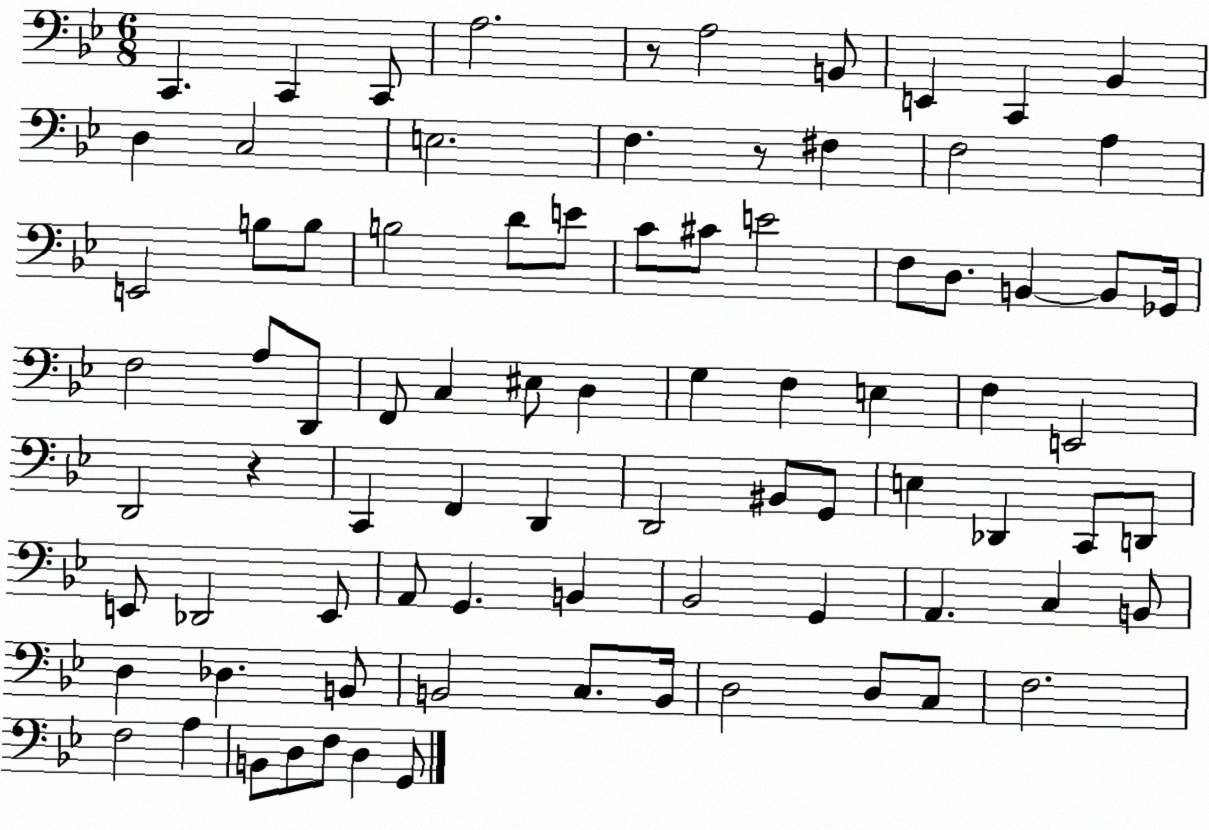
X:1
T:
M:6/8
L:1/8
K:Bb clef=bass
C,,3 C,,2 C,, | A,6 | z A,4 =B,, | =E,,2 C,,2 B,,2 |
D,2 C,4 | =E,6 | F,3 z ^F,2 | F,4 A,2 |
=E,,4 =B, =B, | =B,4 D =E | C ^C =E4 | F, D,3/2 =B,,2- =B,, _G,,/2 |
F,4 A, D,, | F,, C,2 ^E, D,2 | G,2 F,2 =E,2 | F,2 =E,,4 |
D,,4 z2 | C,,2 F,,2 D,,2 | D,,4 ^B,, G,, | =E,2 _D,,2 C,, =D,, |
=E,, _D,,4 =E,, | A,, G,,3 =B,,2 | B,,4 G,,2 | A,,3 C,2 =B,, |
D,2 _D,3 =B,, | =B,,4 C,3/2 =B,,/2 | D,4 D, C, | F,6 |
F,4 A,2 | =B,, D, F, D,2 G,, |]